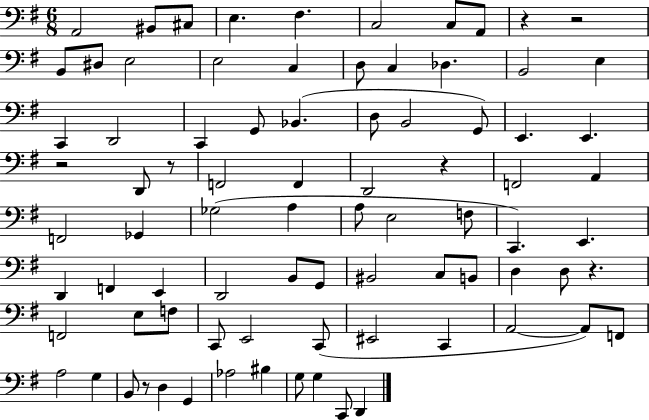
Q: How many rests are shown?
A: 7